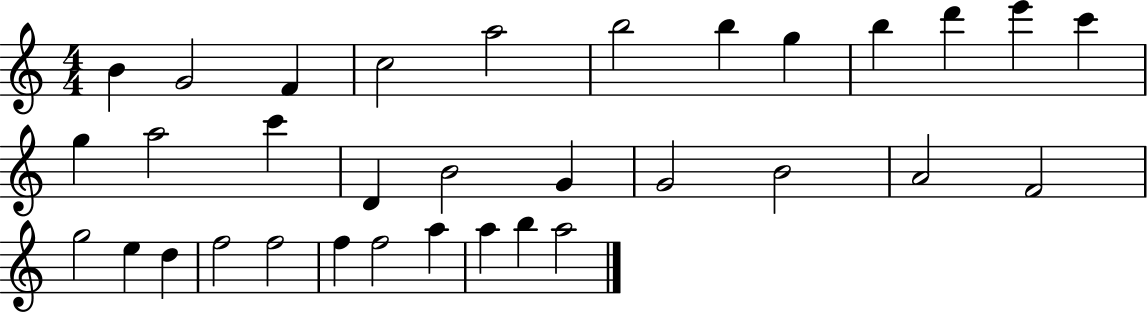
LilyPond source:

{
  \clef treble
  \numericTimeSignature
  \time 4/4
  \key c \major
  b'4 g'2 f'4 | c''2 a''2 | b''2 b''4 g''4 | b''4 d'''4 e'''4 c'''4 | \break g''4 a''2 c'''4 | d'4 b'2 g'4 | g'2 b'2 | a'2 f'2 | \break g''2 e''4 d''4 | f''2 f''2 | f''4 f''2 a''4 | a''4 b''4 a''2 | \break \bar "|."
}